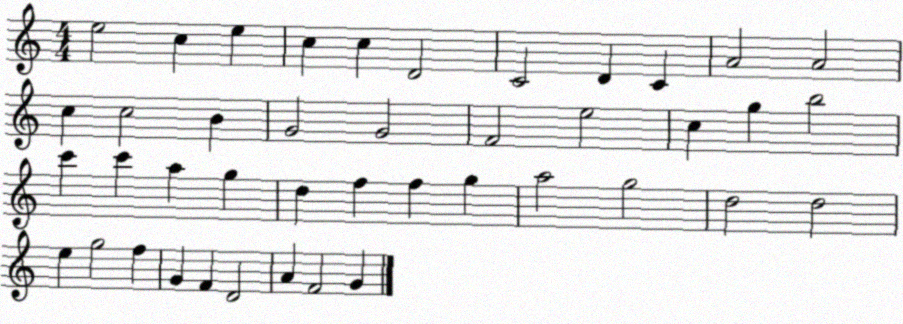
X:1
T:
M:4/4
L:1/8
K:C
e4 c2 e2 | c2 c2 D4 | C4 D2 C2 | A4 A4 |
c2 c4 B2 | G4 G4 | F4 e4 | c2 g2 b4 |
c'2 c'2 a2 g2 | d2 f2 f2 g2 | a4 g4 | d4 d4 |
e2 g4 f2 | G2 F2 D4 | A2 F4 G2 |]